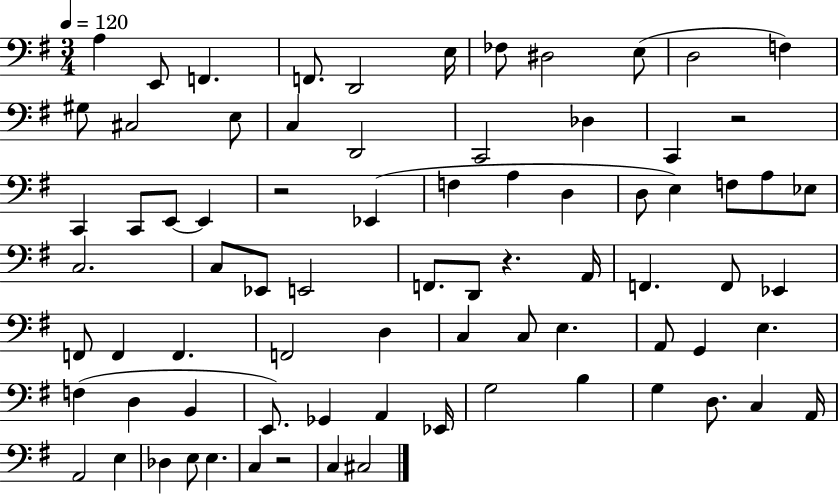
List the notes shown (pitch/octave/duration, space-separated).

A3/q E2/e F2/q. F2/e. D2/h E3/s Fb3/e D#3/h E3/e D3/h F3/q G#3/e C#3/h E3/e C3/q D2/h C2/h Db3/q C2/q R/h C2/q C2/e E2/e E2/q R/h Eb2/q F3/q A3/q D3/q D3/e E3/q F3/e A3/e Eb3/e C3/h. C3/e Eb2/e E2/h F2/e. D2/e R/q. A2/s F2/q. F2/e Eb2/q F2/e F2/q F2/q. F2/h D3/q C3/q C3/e E3/q. A2/e G2/q E3/q. F3/q D3/q B2/q E2/e. Gb2/q A2/q Eb2/s G3/h B3/q G3/q D3/e. C3/q A2/s A2/h E3/q Db3/q E3/e E3/q. C3/q R/h C3/q C#3/h